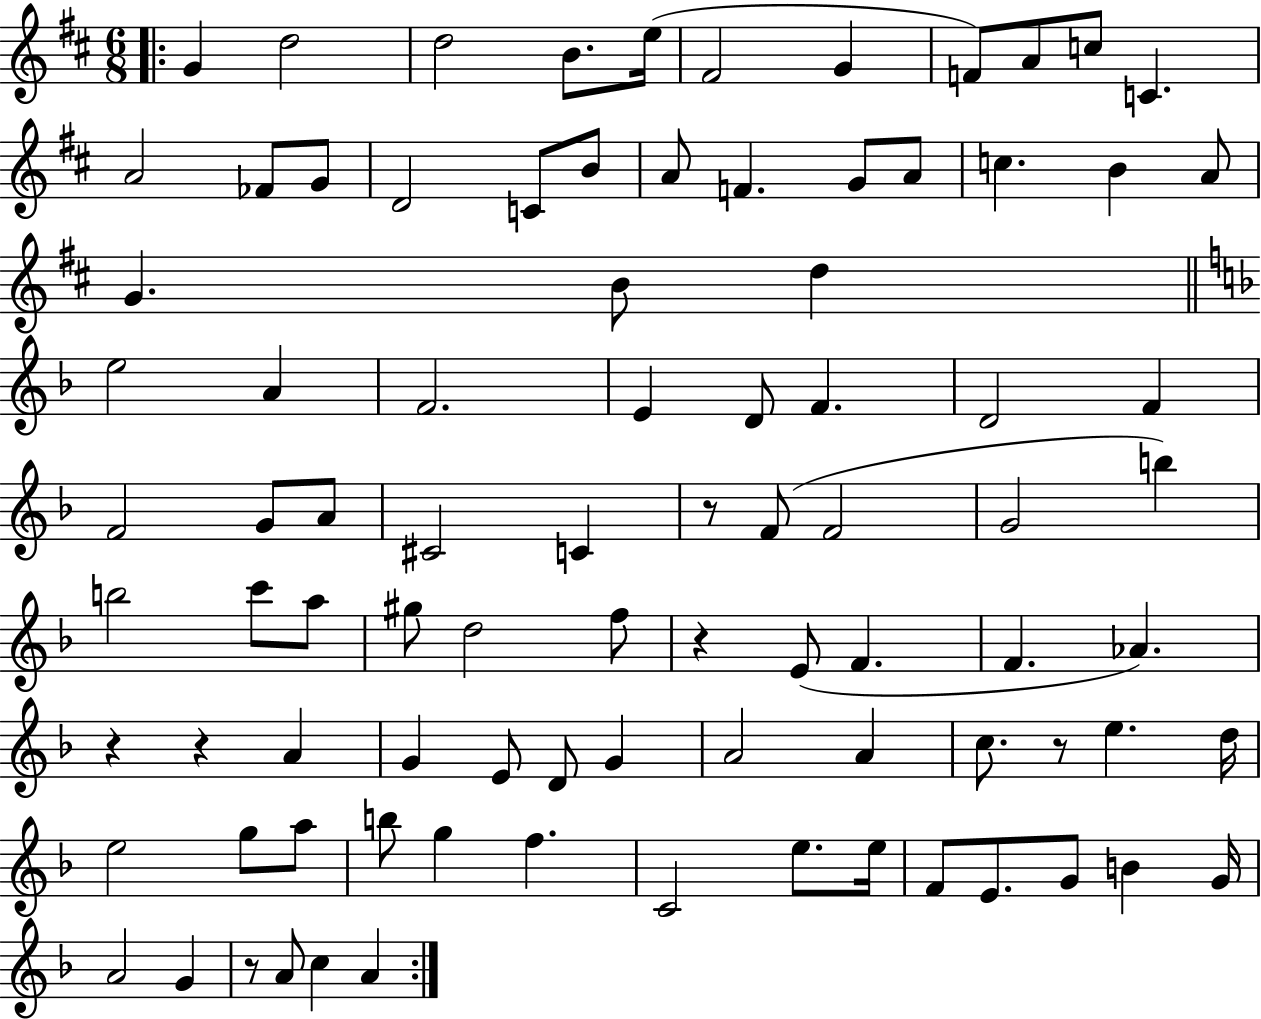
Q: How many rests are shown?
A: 6